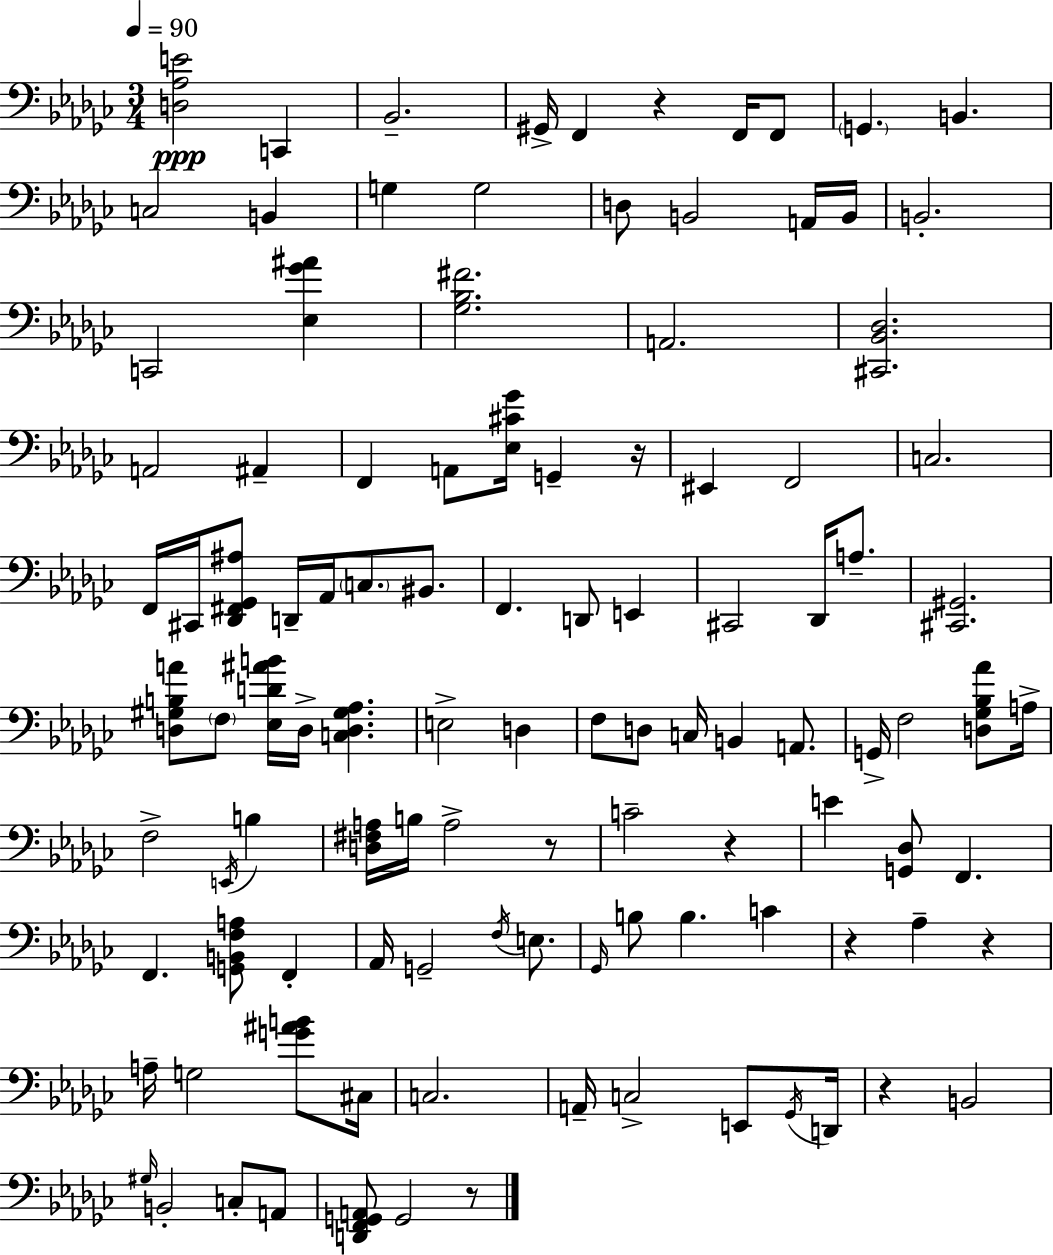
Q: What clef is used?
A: bass